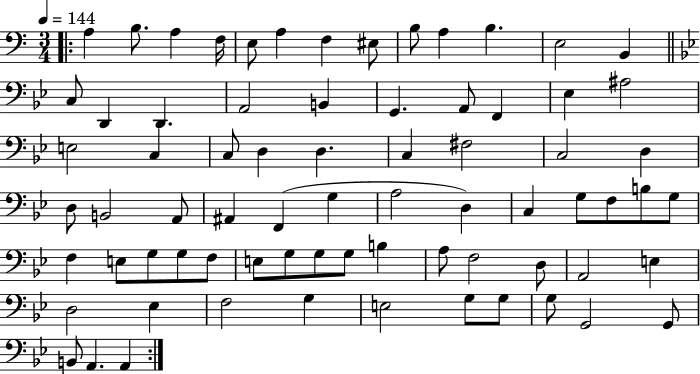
A3/q B3/e. A3/q F3/s E3/e A3/q F3/q E#3/e B3/e A3/q B3/q. E3/h B2/q C3/e D2/q D2/q. A2/h B2/q G2/q. A2/e F2/q Eb3/q A#3/h E3/h C3/q C3/e D3/q D3/q. C3/q F#3/h C3/h D3/q D3/e B2/h A2/e A#2/q F2/q G3/q A3/h D3/q C3/q G3/e F3/e B3/e G3/e F3/q E3/e G3/e G3/e F3/e E3/e G3/e G3/e G3/e B3/q A3/e F3/h D3/e A2/h E3/q D3/h Eb3/q F3/h G3/q E3/h G3/e G3/e G3/e G2/h G2/e B2/e A2/q. A2/q